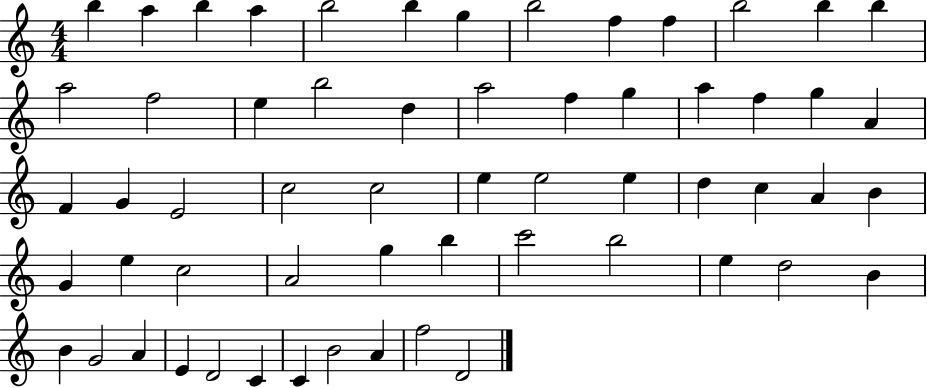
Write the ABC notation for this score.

X:1
T:
M:4/4
L:1/8
K:C
b2 a2 b2 a2 | b4 b2 g2 | b4 f2 f2 | b4 b2 b2 |
a4 f4 | e2 b4 d2 | a4 f2 g2 | a2 f2 g2 A2 |
F2 G2 E4 | c4 c4 | e2 e4 e2 | d2 c2 A2 B2 |
G2 e2 c4 | A4 g2 b2 | c'4 b4 | e2 d4 B2 |
B2 G4 A2 | E2 D4 C2 | C2 B4 A2 | f4 D4 |]